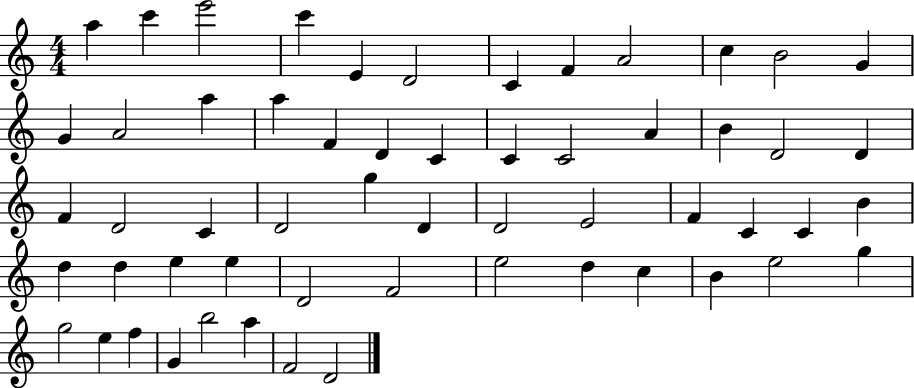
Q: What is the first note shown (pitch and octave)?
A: A5